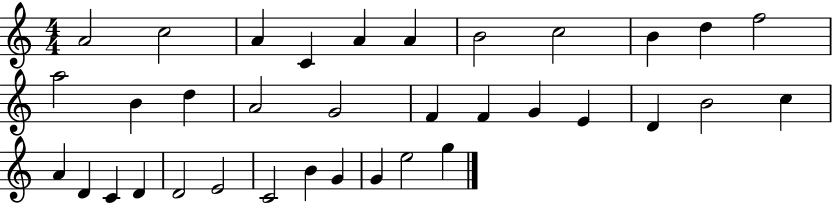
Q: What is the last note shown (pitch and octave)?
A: G5